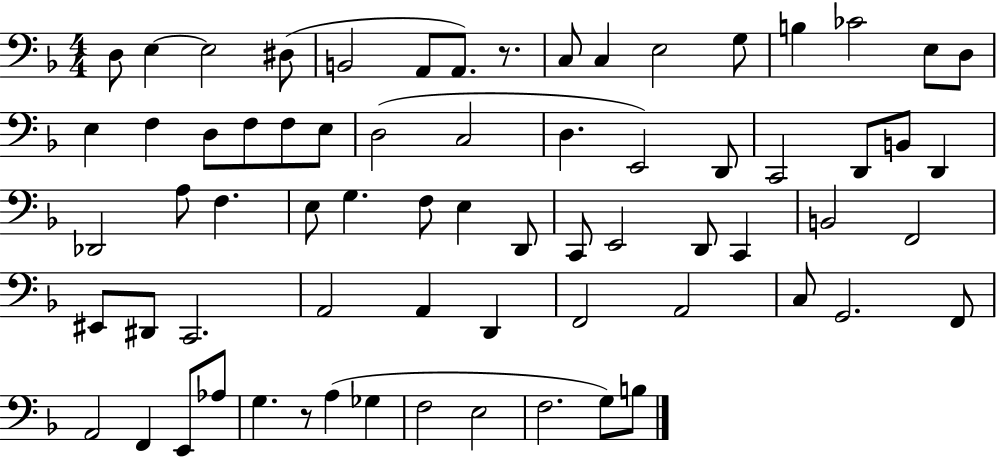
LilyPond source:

{
  \clef bass
  \numericTimeSignature
  \time 4/4
  \key f \major
  d8 e4~ e2 dis8( | b,2 a,8 a,8.) r8. | c8 c4 e2 g8 | b4 ces'2 e8 d8 | \break e4 f4 d8 f8 f8 e8 | d2( c2 | d4. e,2) d,8 | c,2 d,8 b,8 d,4 | \break des,2 a8 f4. | e8 g4. f8 e4 d,8 | c,8 e,2 d,8 c,4 | b,2 f,2 | \break eis,8 dis,8 c,2. | a,2 a,4 d,4 | f,2 a,2 | c8 g,2. f,8 | \break a,2 f,4 e,8 aes8 | g4. r8 a4( ges4 | f2 e2 | f2. g8) b8 | \break \bar "|."
}